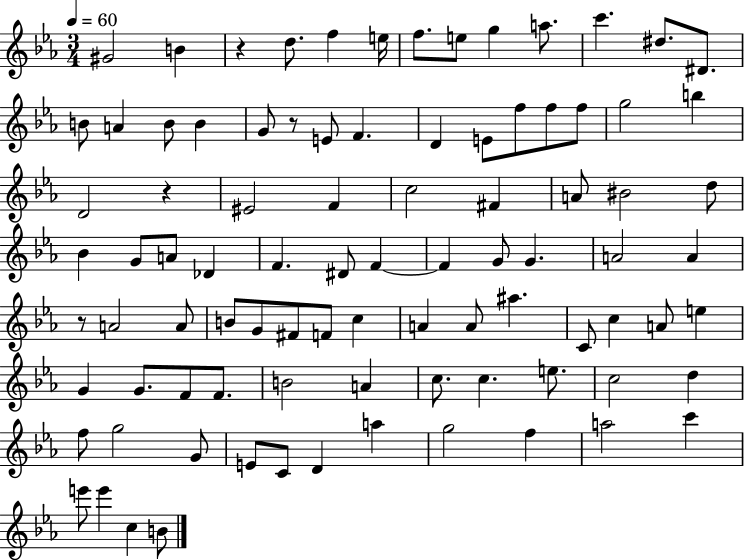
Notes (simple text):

G#4/h B4/q R/q D5/e. F5/q E5/s F5/e. E5/e G5/q A5/e. C6/q. D#5/e. D#4/e. B4/e A4/q B4/e B4/q G4/e R/e E4/e F4/q. D4/q E4/e F5/e F5/e F5/e G5/h B5/q D4/h R/q E#4/h F4/q C5/h F#4/q A4/e B#4/h D5/e Bb4/q G4/e A4/e Db4/q F4/q. D#4/e F4/q F4/q G4/e G4/q. A4/h A4/q R/e A4/h A4/e B4/e G4/e F#4/e F4/e C5/q A4/q A4/e A#5/q. C4/e C5/q A4/e E5/q G4/q G4/e. F4/e F4/e. B4/h A4/q C5/e. C5/q. E5/e. C5/h D5/q F5/e G5/h G4/e E4/e C4/e D4/q A5/q G5/h F5/q A5/h C6/q E6/e E6/q C5/q B4/e